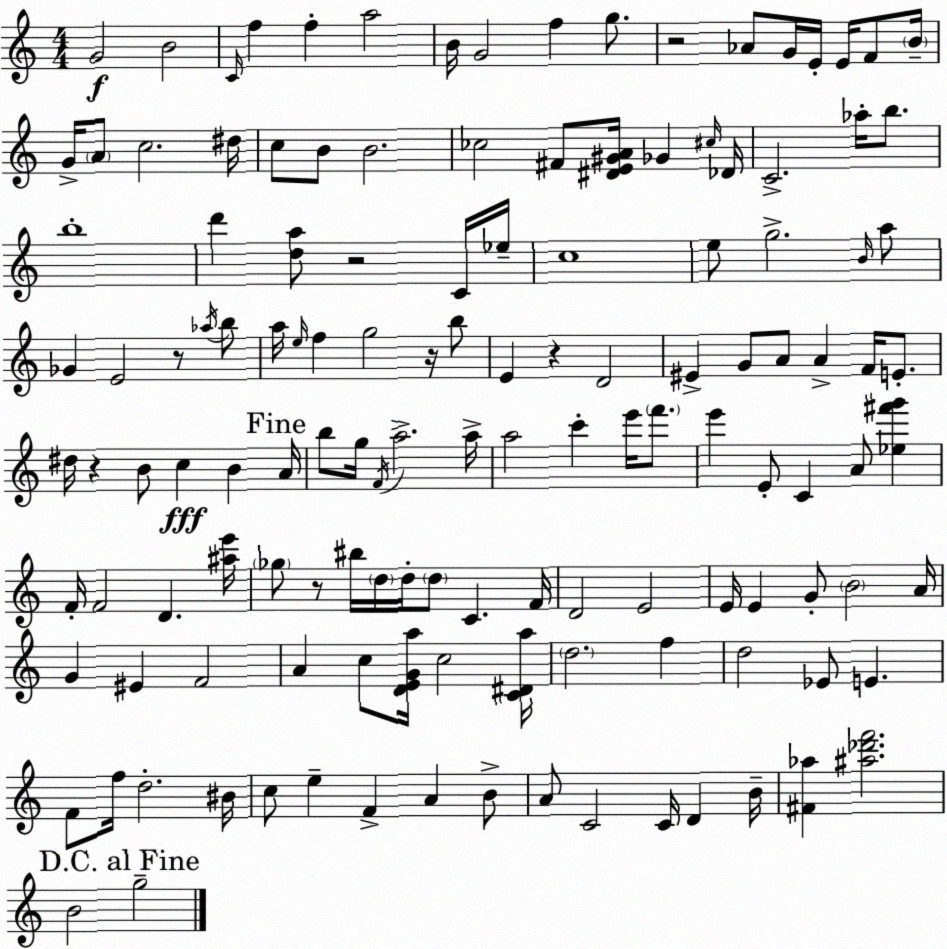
X:1
T:
M:4/4
L:1/8
K:Am
!f!G4 B4 | {C/2} f2 .f2 a4 | B/2 G4 f2 g3/2 | z4 _A G/2 .E/2 E/2 F !tenuto!B/2 |
!accent!G/2 A c6 ^d/2 | c B B6 | _c4 ^F [^DE^GA]/2 _G2 {^c/2} _D/2 | !accent!C6 ._a/2 b3/2 |
.b8 | d'2 [da] z4 C/2 !tenuto!_e/2 | c8 | e !accent!g6 {B/2} a |
_G2 E4 z {/_a/2} b | a/2 {e/2} f2 g4 z/2 b | E2 z2 D4 | !accent!^E2 G A !accent!A2 F/2 .=E3/2 |
^d/2 z2 B !fff!c2 B2 A/2 "^Fine"| b g/2 {/F/2} !accent!a6 !accent!a/2 | a4 .c'2 e'/2 f'3/2 | e'2 .E C2 A [_e^f'g']2 |
.F/2 F4 D3 [^ae']/2 | _g z ^b/2 d/2 .d/2 d C3 F/2 | D4 E4 | E/2 E2 .G B4 A/2 |
G2 ^E2 F4 | A2 c [DEGa]/2 c4 [C^Da]/2 | d6 f2 | d4 _E =E3 |
F f/2 .d6 ^B/2 | c !tenuto!e2 !accent!F2 A2 !accent!B | A C4 C/2 D2 !tenuto!B/2 | [^F_a]2 [^a_d'=f']6 |
B4 !tenuto!g4 "^D.C. al Fine"|]